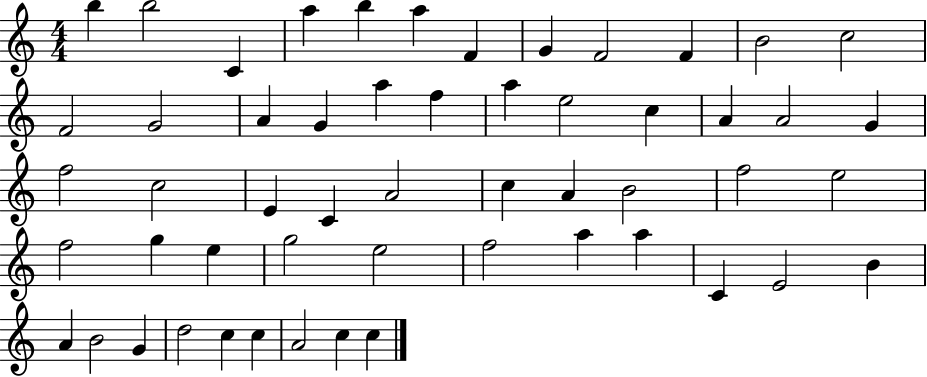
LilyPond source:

{
  \clef treble
  \numericTimeSignature
  \time 4/4
  \key c \major
  b''4 b''2 c'4 | a''4 b''4 a''4 f'4 | g'4 f'2 f'4 | b'2 c''2 | \break f'2 g'2 | a'4 g'4 a''4 f''4 | a''4 e''2 c''4 | a'4 a'2 g'4 | \break f''2 c''2 | e'4 c'4 a'2 | c''4 a'4 b'2 | f''2 e''2 | \break f''2 g''4 e''4 | g''2 e''2 | f''2 a''4 a''4 | c'4 e'2 b'4 | \break a'4 b'2 g'4 | d''2 c''4 c''4 | a'2 c''4 c''4 | \bar "|."
}